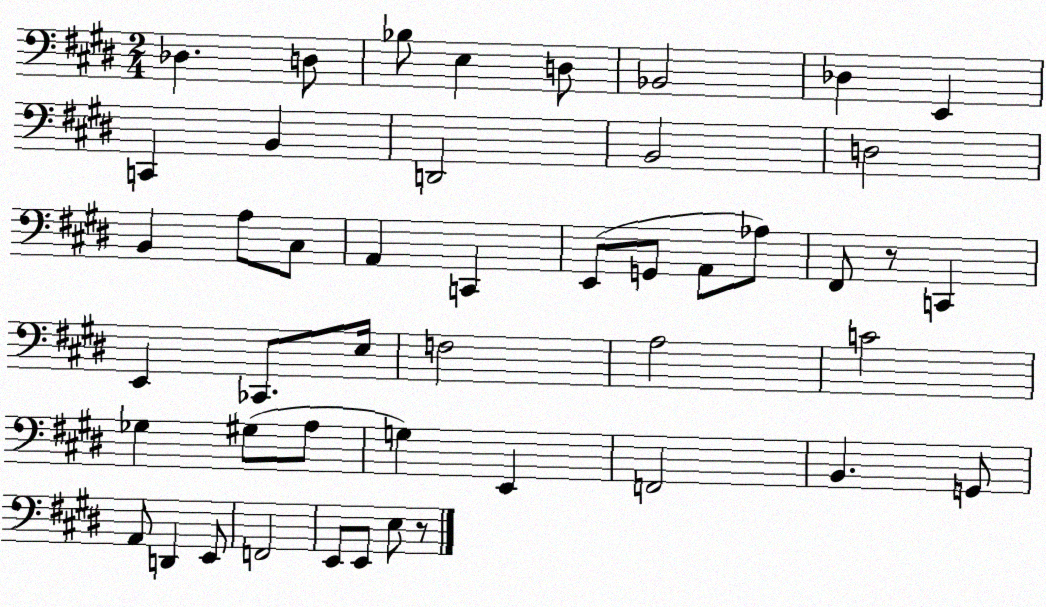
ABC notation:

X:1
T:
M:2/4
L:1/8
K:E clef=bass
_D,3 =D, | _B, E,2 =D, | _B,,4 | _D,2 E,,2 |
=C,,2 B,,2 | =D,,4 | B,,4 | =D,4 |
B,,2 A, C, | A,,2 =C,,2 | (E,, =G,, A,, _A,) | F,, z =C,,2 |
E,,2 _C,,3/2 E,/2 | =F,4 | A,4 | =C4 |
_G,2 (^G, A, | =G,2) E,,2 | =F,,4 | B,,3 =G,, |
A,, =D,,2 E,, | =F,,4 | E,, E,, E, z |]